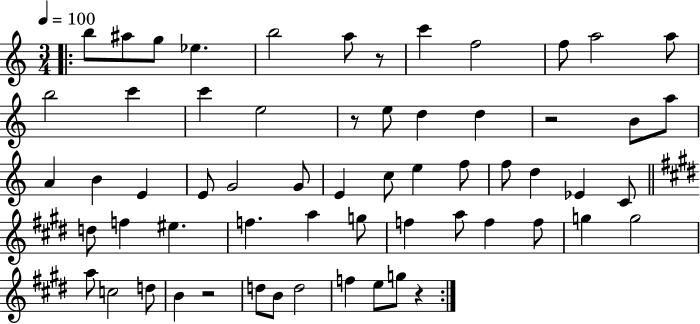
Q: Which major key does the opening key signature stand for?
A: C major